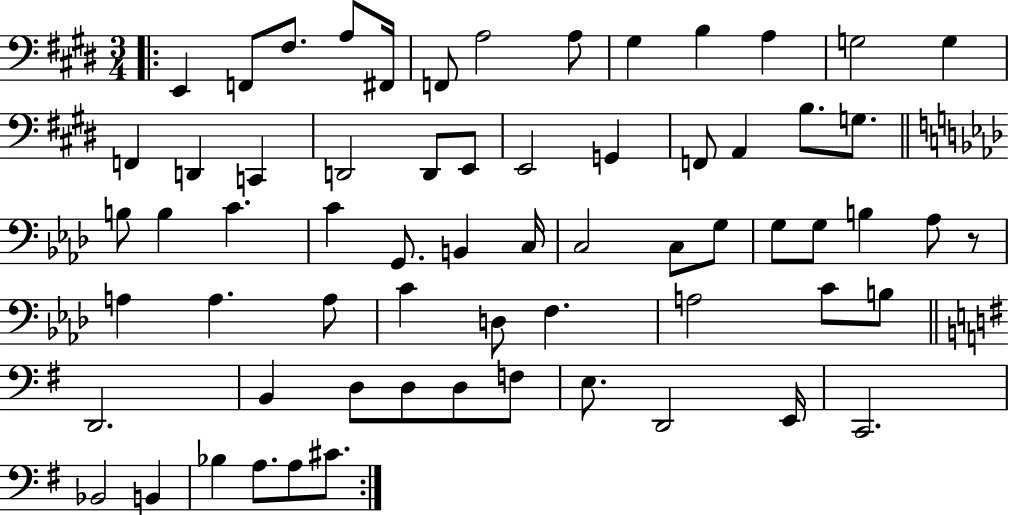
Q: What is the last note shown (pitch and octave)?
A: C#4